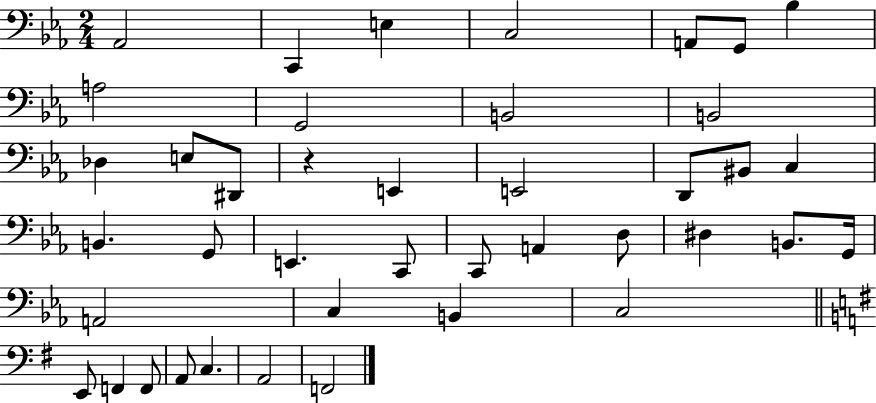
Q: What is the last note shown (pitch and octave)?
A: F2